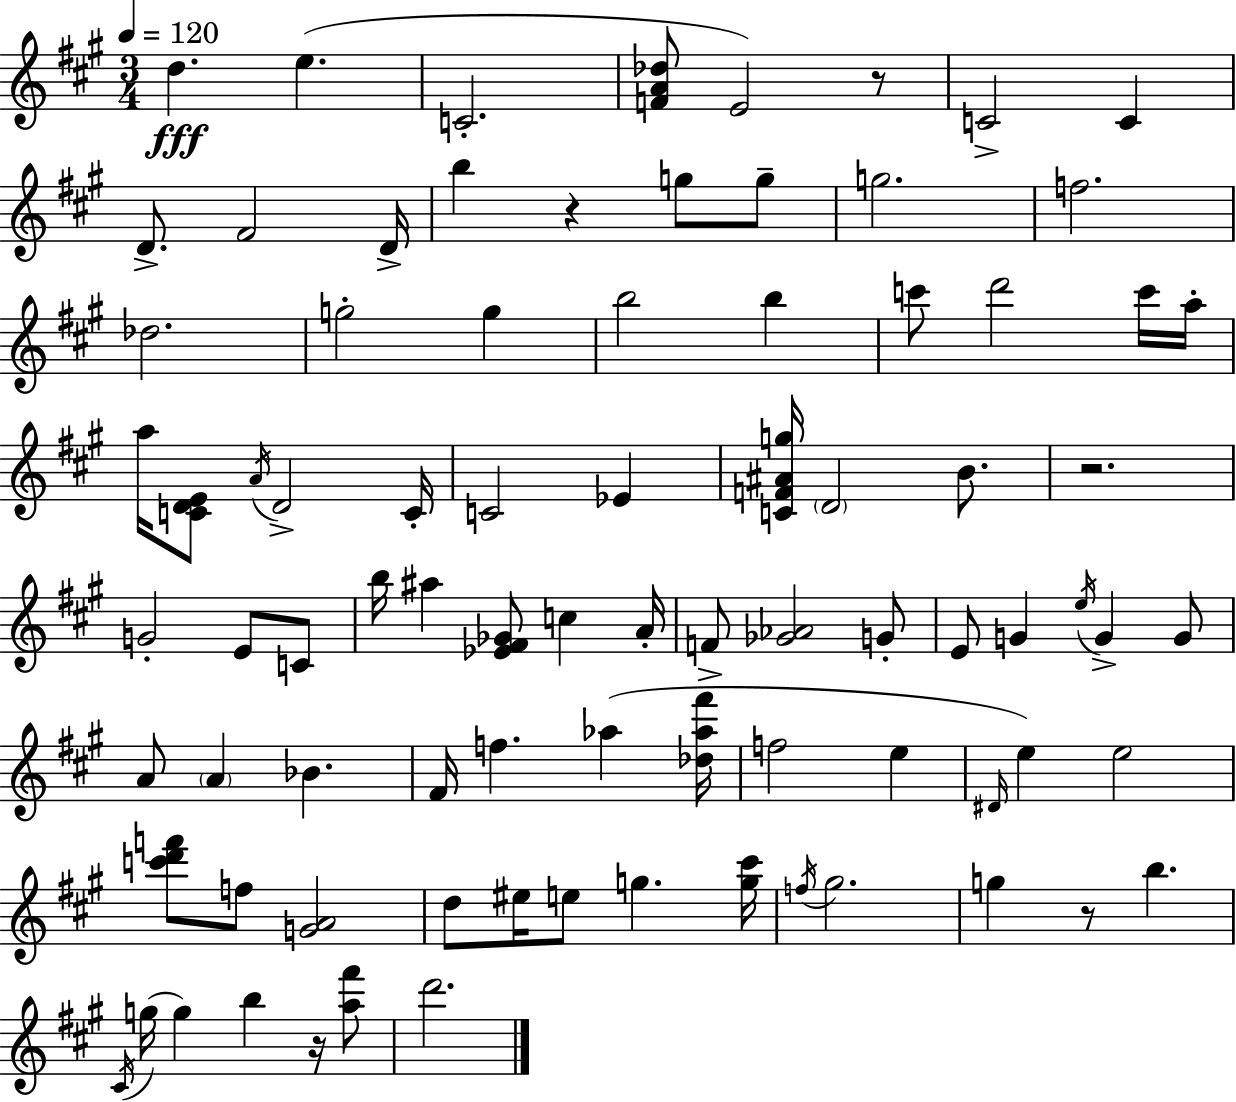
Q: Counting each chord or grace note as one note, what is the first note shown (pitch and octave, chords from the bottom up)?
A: D5